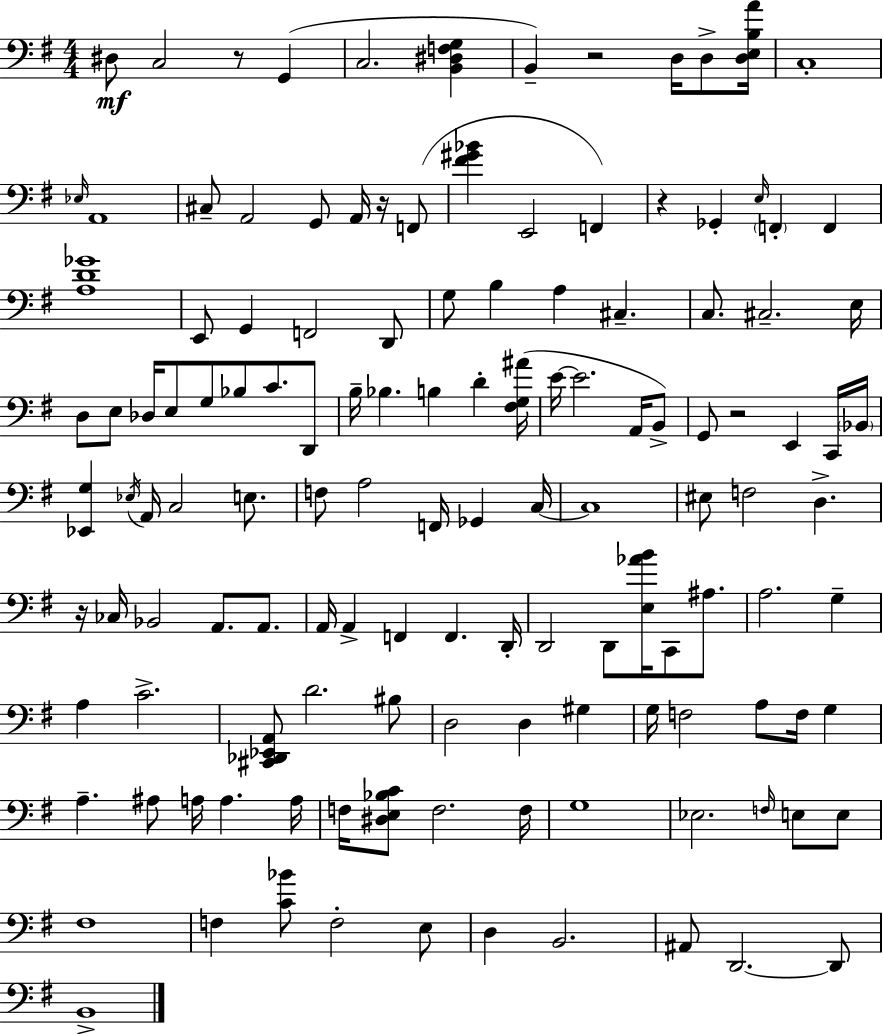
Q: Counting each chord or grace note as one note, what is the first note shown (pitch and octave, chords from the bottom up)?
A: D#3